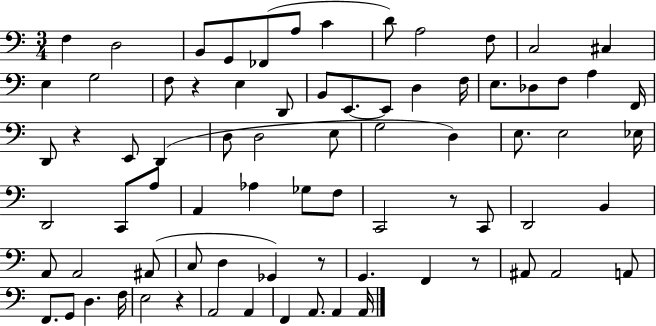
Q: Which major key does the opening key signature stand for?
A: C major